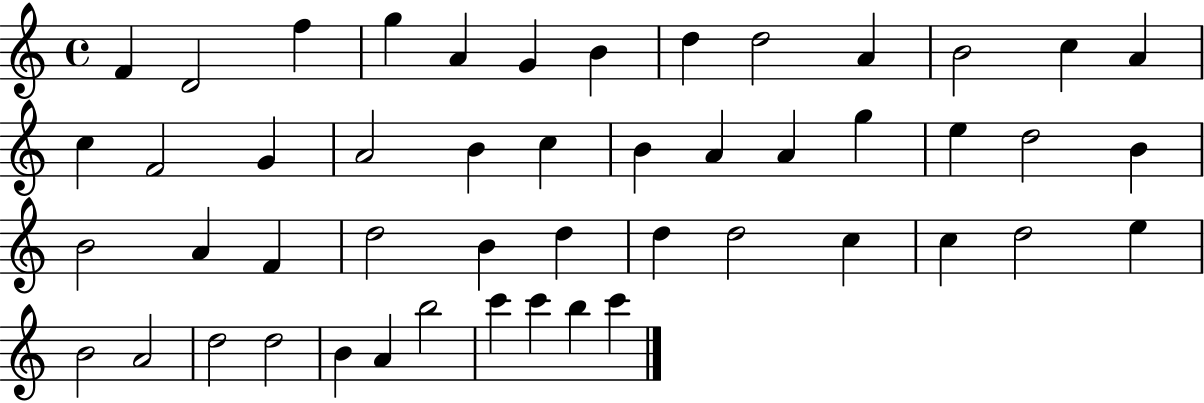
X:1
T:
M:C
L:1/8
K:C
F2 D4 f2 | g2 A2 G2 B2 | d2 d4 A2 | B4 c2 A2 |
c2 F4 G2 | A4 B2 c2 | B2 A2 A2 g2 | e2 d4 B2 |
B4 A2 F2 | d4 B2 d2 | d2 d4 c2 | c2 d4 e2 |
B4 A4 | d4 d4 | B2 A2 b4 | c'2 c'2 b2 c'2 |]